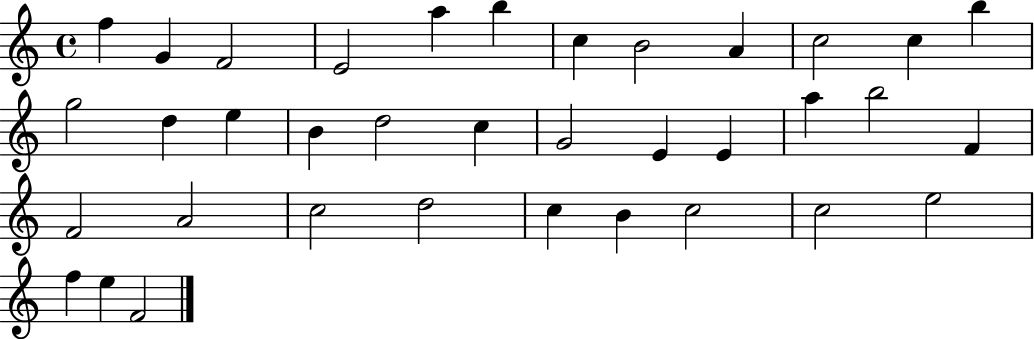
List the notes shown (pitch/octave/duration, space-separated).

F5/q G4/q F4/h E4/h A5/q B5/q C5/q B4/h A4/q C5/h C5/q B5/q G5/h D5/q E5/q B4/q D5/h C5/q G4/h E4/q E4/q A5/q B5/h F4/q F4/h A4/h C5/h D5/h C5/q B4/q C5/h C5/h E5/h F5/q E5/q F4/h